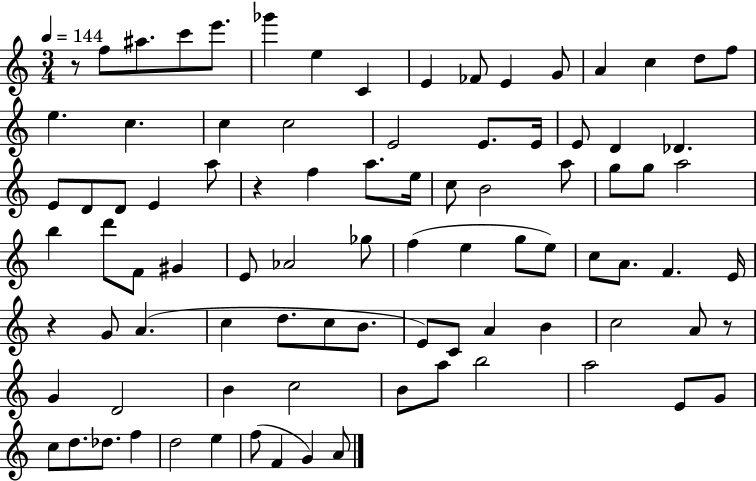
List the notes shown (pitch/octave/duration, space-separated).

R/e F5/e A#5/e. C6/e E6/e. Gb6/q E5/q C4/q E4/q Fb4/e E4/q G4/e A4/q C5/q D5/e F5/e E5/q. C5/q. C5/q C5/h E4/h E4/e. E4/s E4/e D4/q Db4/q. E4/e D4/e D4/e E4/q A5/e R/q F5/q A5/e. E5/s C5/e B4/h A5/e G5/e G5/e A5/h B5/q D6/e F4/e G#4/q E4/e Ab4/h Gb5/e F5/q E5/q G5/e E5/e C5/e A4/e. F4/q. E4/s R/q G4/e A4/q. C5/q D5/e. C5/e B4/e. E4/e C4/e A4/q B4/q C5/h A4/e R/e G4/q D4/h B4/q C5/h B4/e A5/e B5/h A5/h E4/e G4/e C5/e D5/e. Db5/e. F5/q D5/h E5/q F5/e F4/q G4/q A4/e